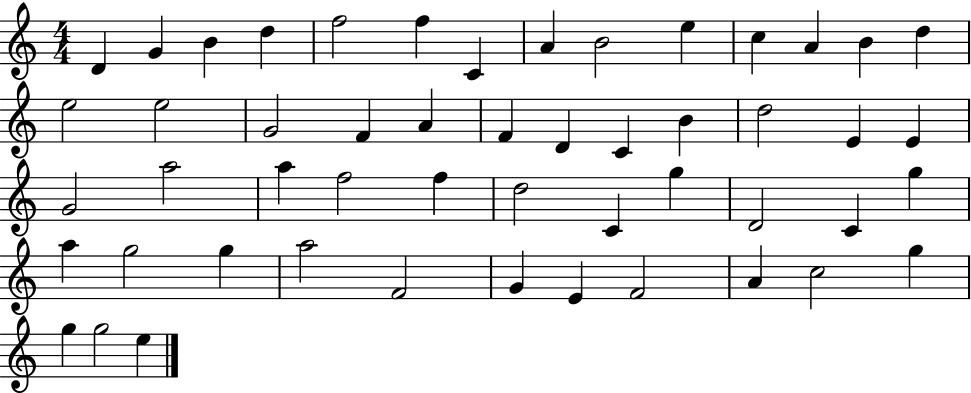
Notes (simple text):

D4/q G4/q B4/q D5/q F5/h F5/q C4/q A4/q B4/h E5/q C5/q A4/q B4/q D5/q E5/h E5/h G4/h F4/q A4/q F4/q D4/q C4/q B4/q D5/h E4/q E4/q G4/h A5/h A5/q F5/h F5/q D5/h C4/q G5/q D4/h C4/q G5/q A5/q G5/h G5/q A5/h F4/h G4/q E4/q F4/h A4/q C5/h G5/q G5/q G5/h E5/q